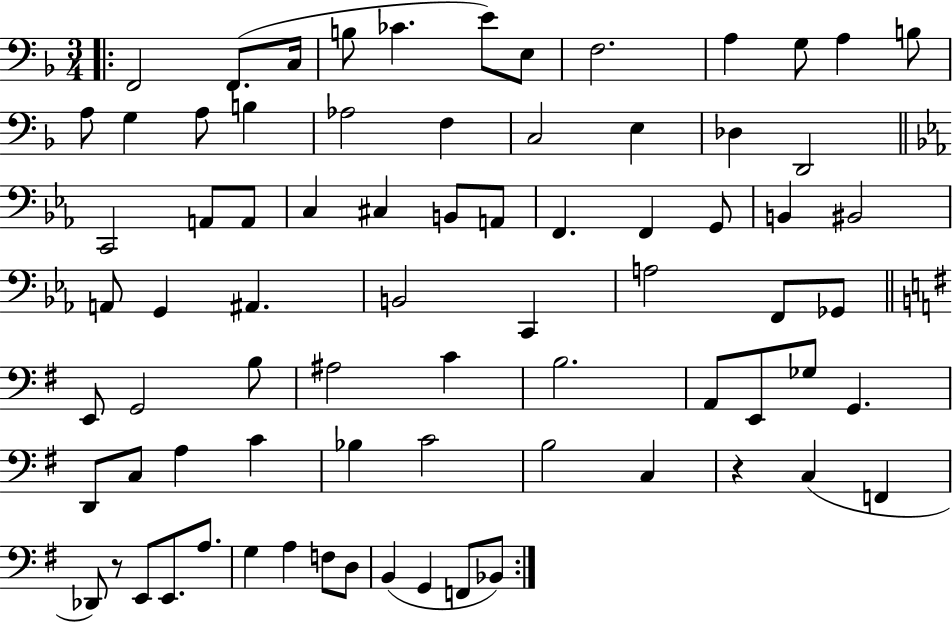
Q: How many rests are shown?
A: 2